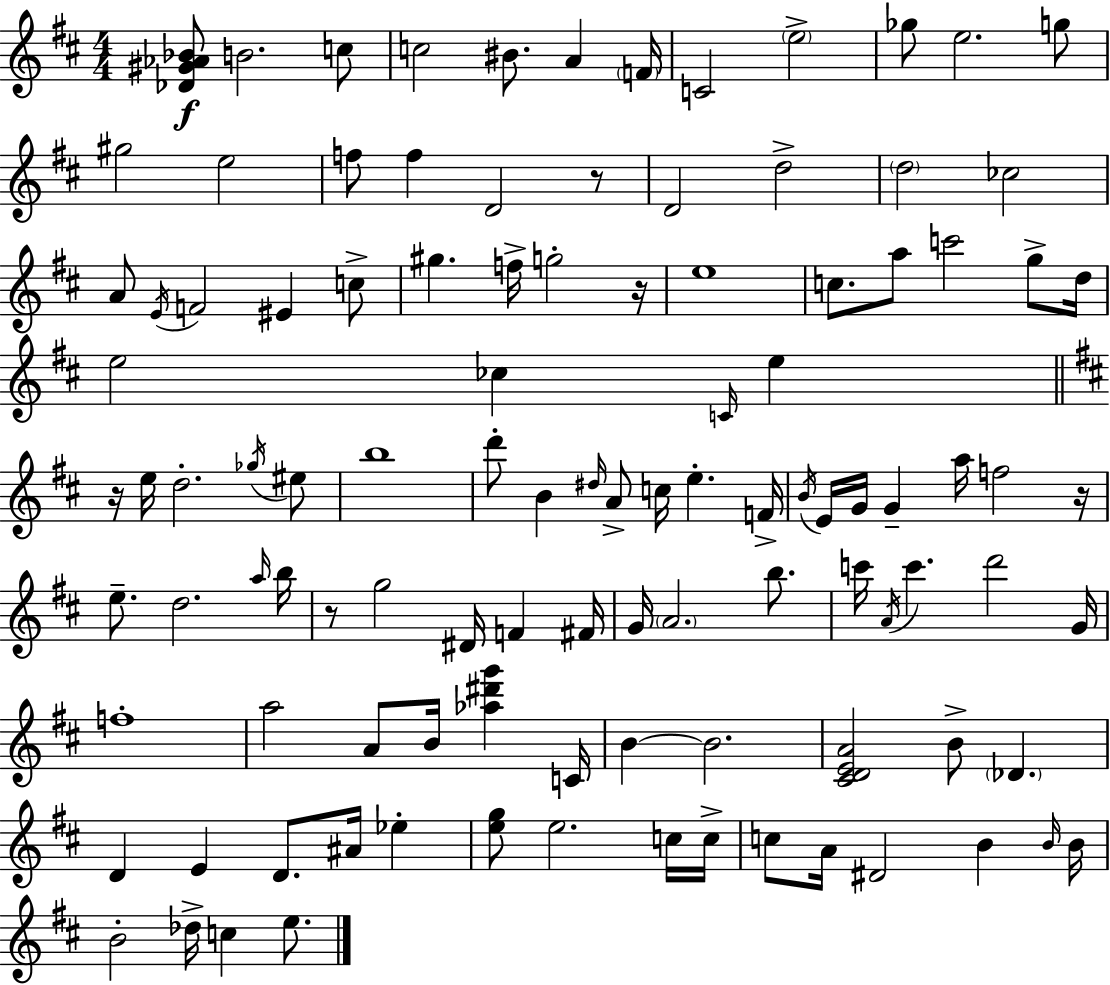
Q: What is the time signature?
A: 4/4